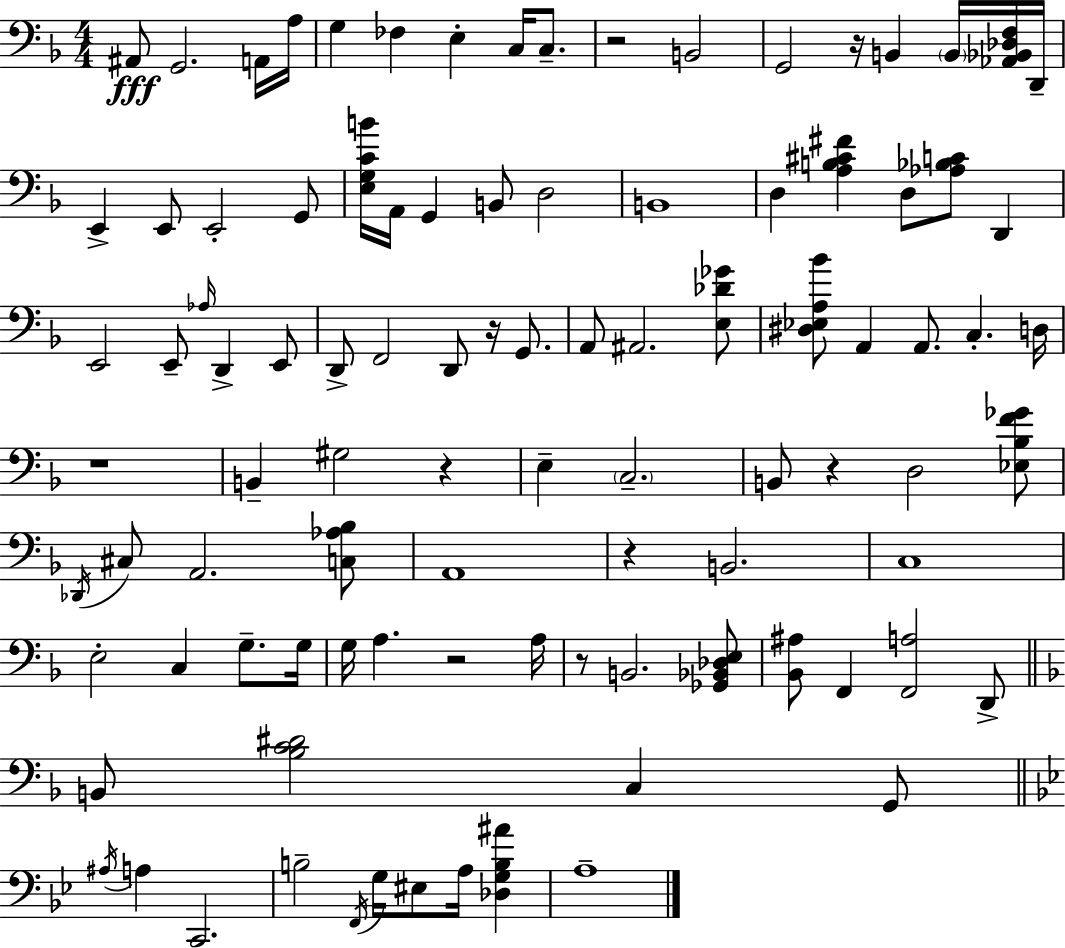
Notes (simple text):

A#2/e G2/h. A2/s A3/s G3/q Fb3/q E3/q C3/s C3/e. R/h B2/h G2/h R/s B2/q B2/s [Ab2,Bb2,Db3,F3]/s D2/s E2/q E2/e E2/h G2/e [E3,G3,C4,B4]/s A2/s G2/q B2/e D3/h B2/w D3/q [A3,B3,C#4,F#4]/q D3/e [Ab3,Bb3,C4]/e D2/q E2/h E2/e {Ab3/s} D2/q E2/e D2/e F2/h D2/e R/s G2/e. A2/e A#2/h. [E3,Db4,Gb4]/e [D#3,Eb3,A3,Bb4]/e A2/q A2/e. C3/q. D3/s R/w B2/q G#3/h R/q E3/q C3/h. B2/e R/q D3/h [Eb3,Bb3,F4,Gb4]/e {Db2/s} C#3/e A2/h. [C3,Ab3,Bb3]/e A2/w R/q B2/h. C3/w E3/h C3/q G3/e. G3/s G3/s A3/q. R/h A3/s R/e B2/h. [Gb2,Bb2,Db3,E3]/e [Bb2,A#3]/e F2/q [F2,A3]/h D2/e B2/e [Bb3,C4,D#4]/h C3/q G2/e {A#3/s} A3/q C2/h. B3/h {F2/s} G3/s E#3/e A3/s [Db3,G3,B3,A#4]/q A3/w